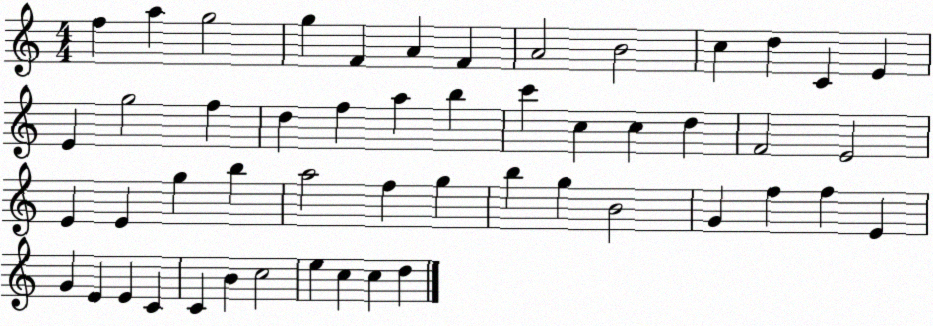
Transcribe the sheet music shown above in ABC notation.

X:1
T:
M:4/4
L:1/8
K:C
f2 a2 g4 | g2 F2 A2 F2 | A4 B4 | c2 d2 C2 E2 |
E2 g4 f2 | d2 f2 a2 b2 | c'2 c2 c2 d2 | F4 E4 |
E2 E2 g2 b2 | a4 f2 g2 | b2 g2 B4 | G2 f2 f2 E2 |
G2 E2 E2 C2 | C2 B2 c4 | e2 c2 c2 d2 |]